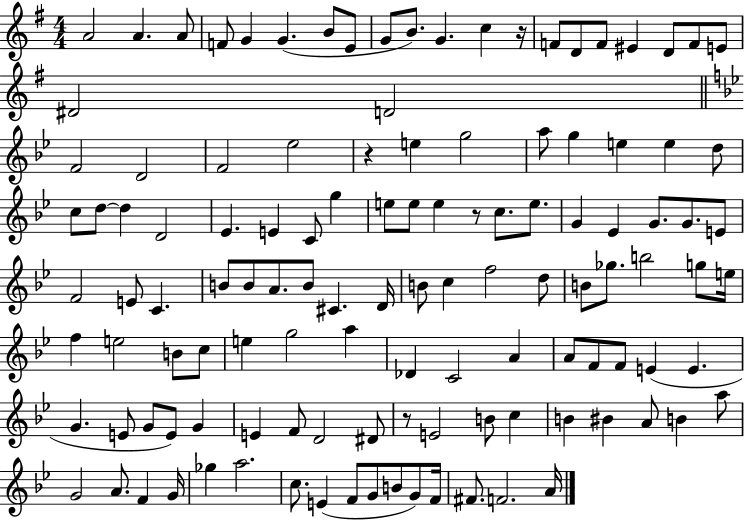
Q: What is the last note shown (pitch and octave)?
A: A4